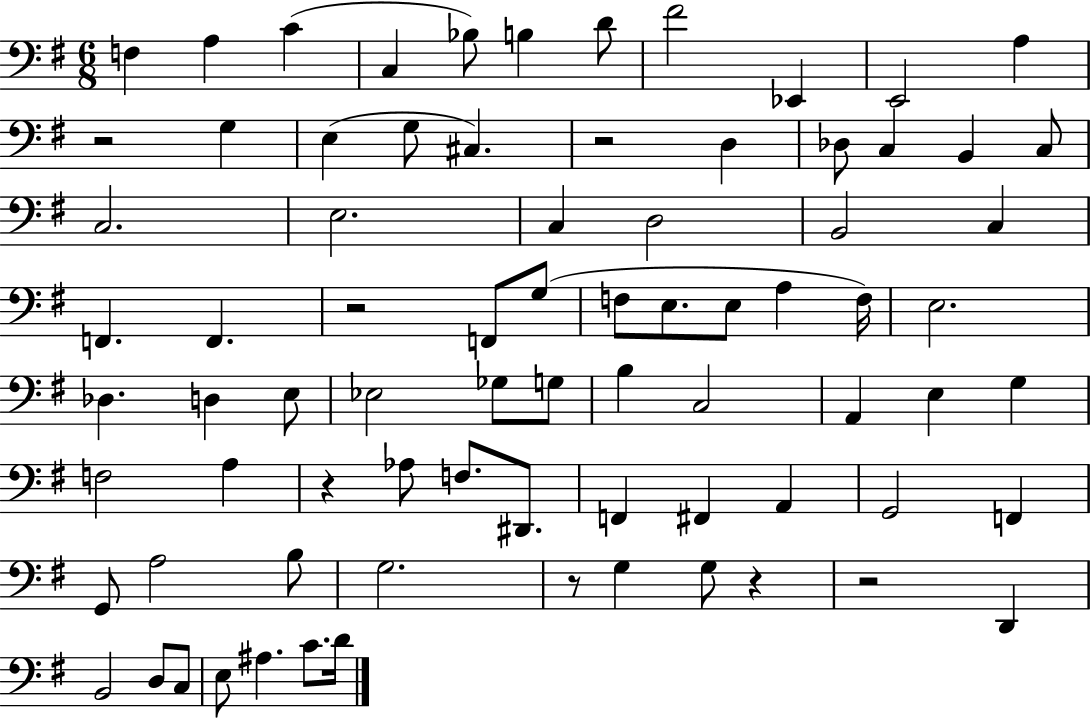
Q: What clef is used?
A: bass